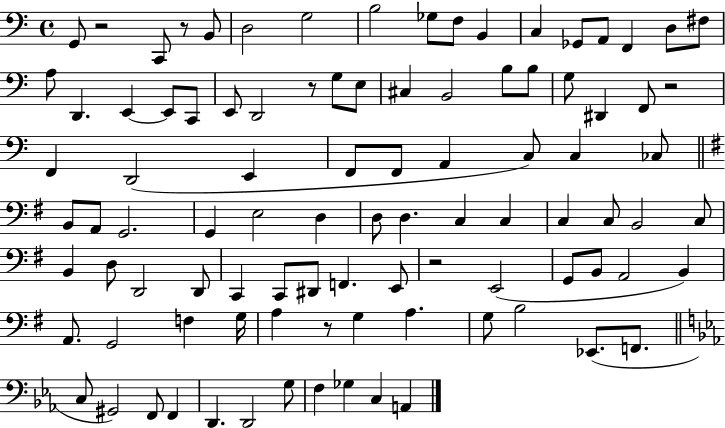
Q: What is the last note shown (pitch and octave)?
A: A2